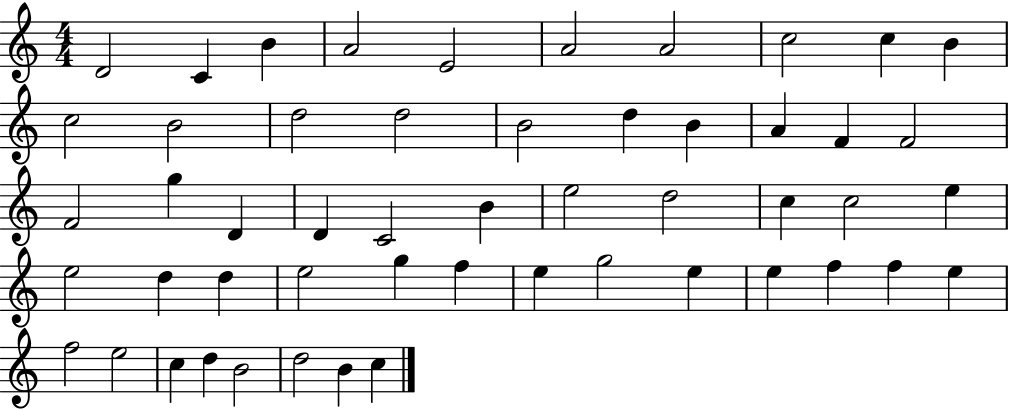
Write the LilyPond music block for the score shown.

{
  \clef treble
  \numericTimeSignature
  \time 4/4
  \key c \major
  d'2 c'4 b'4 | a'2 e'2 | a'2 a'2 | c''2 c''4 b'4 | \break c''2 b'2 | d''2 d''2 | b'2 d''4 b'4 | a'4 f'4 f'2 | \break f'2 g''4 d'4 | d'4 c'2 b'4 | e''2 d''2 | c''4 c''2 e''4 | \break e''2 d''4 d''4 | e''2 g''4 f''4 | e''4 g''2 e''4 | e''4 f''4 f''4 e''4 | \break f''2 e''2 | c''4 d''4 b'2 | d''2 b'4 c''4 | \bar "|."
}